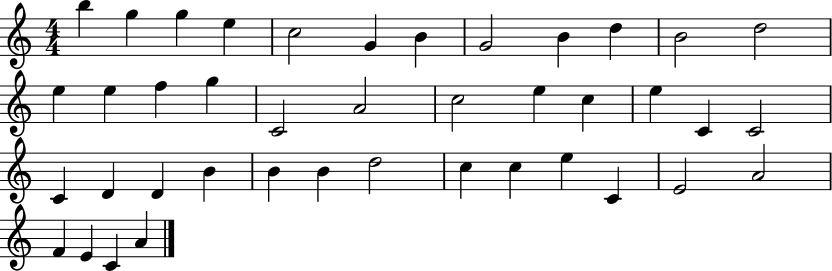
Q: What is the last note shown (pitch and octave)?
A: A4